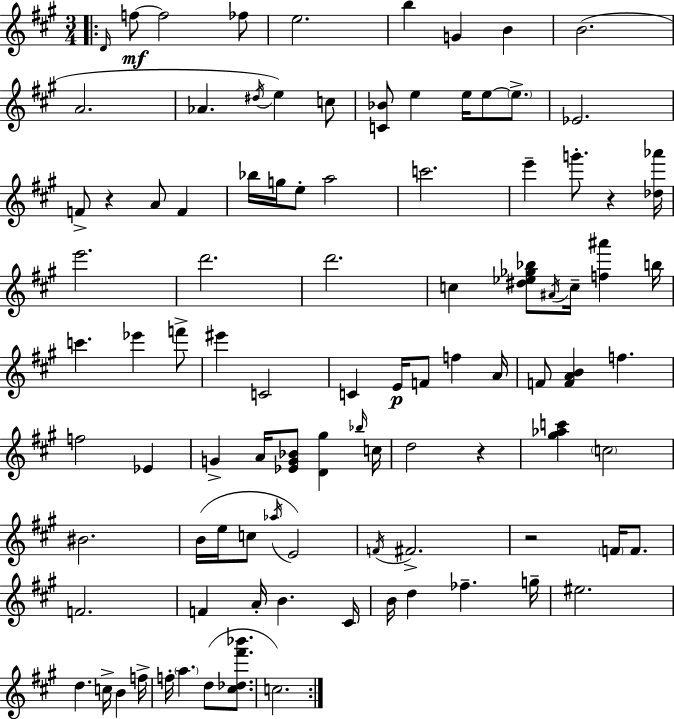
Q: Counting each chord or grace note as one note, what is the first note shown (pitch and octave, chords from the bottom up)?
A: D4